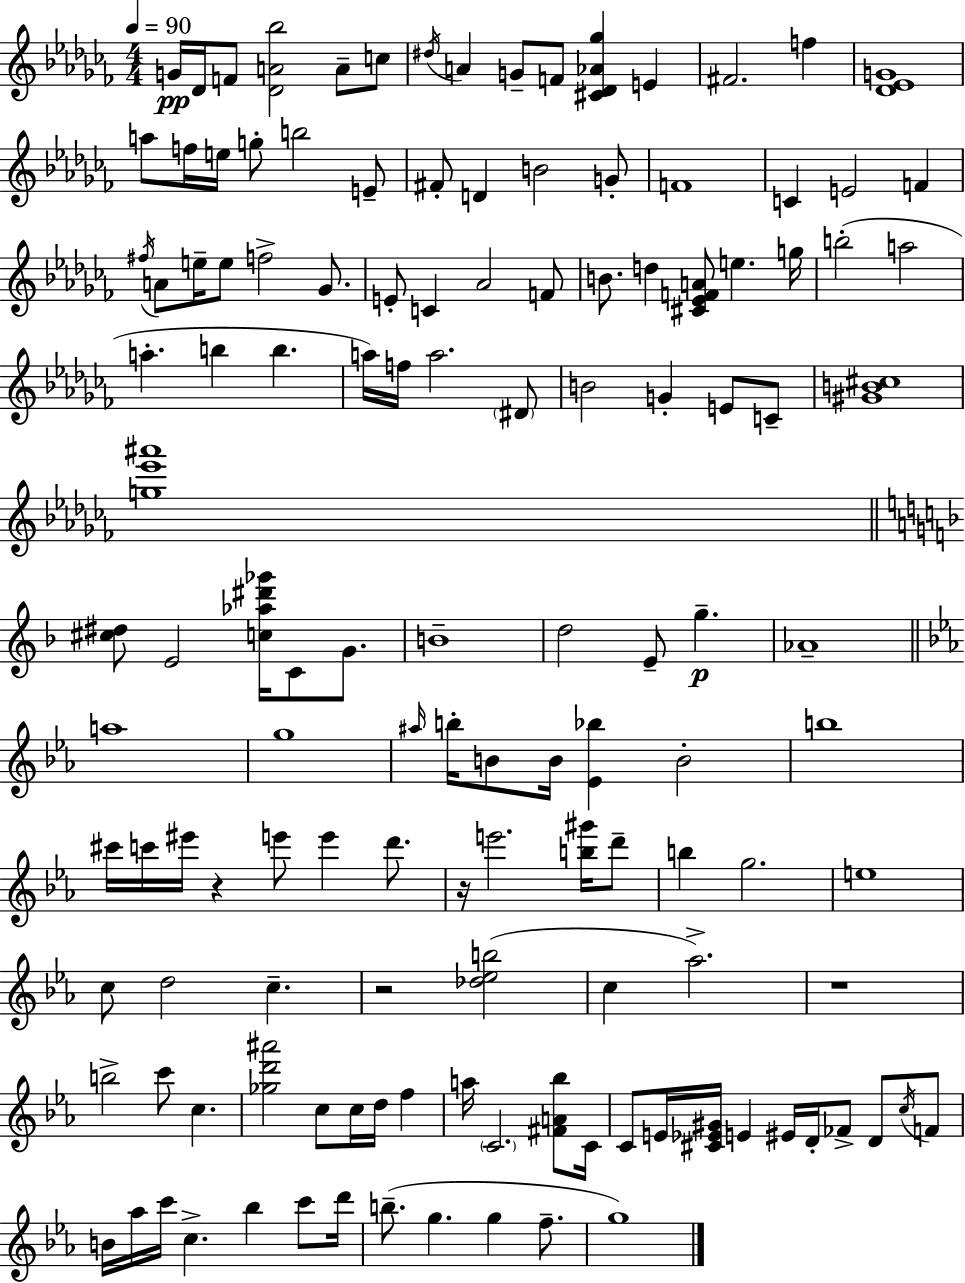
G4/s Db4/s F4/e [Db4,A4,Bb5]/h A4/e C5/e {D#5/s} A4/q G4/e F4/e [C#4,Db4,Ab4,Gb5]/q E4/q F#4/h. F5/q [Db4,Eb4,G4]/w A5/e F5/s E5/s G5/e B5/h E4/e F#4/e D4/q B4/h G4/e F4/w C4/q E4/h F4/q {F#5/s} A4/e E5/s E5/e F5/h Gb4/e. E4/e C4/q Ab4/h F4/e B4/e. D5/q [C#4,Eb4,F4,A4]/e E5/q. G5/s B5/h A5/h A5/q. B5/q B5/q. A5/s F5/s A5/h. D#4/e B4/h G4/q E4/e C4/e [G#4,B4,C#5]/w [G5,Eb6,A#6]/w [C#5,D#5]/e E4/h [C5,Ab5,D#6,Gb6]/s C4/e G4/e. B4/w D5/h E4/e G5/q. Ab4/w A5/w G5/w {A#5/s} B5/s B4/e B4/s [Eb4,Bb5]/q B4/h B5/w C#6/s C6/s E#6/s R/q E6/e E6/q D6/e. R/s E6/h. [B5,G#6]/s D6/e B5/q G5/h. E5/w C5/e D5/h C5/q. R/h [Db5,Eb5,B5]/h C5/q Ab5/h. R/w B5/h C6/e C5/q. [Gb5,D6,A#6]/h C5/e C5/s D5/s F5/q A5/s C4/h. [F#4,A4,Bb5]/e C4/s C4/e E4/s [C#4,Eb4,G#4]/s E4/q E#4/s D4/s Fb4/e D4/e {C5/s} F4/e B4/s Ab5/s C6/s C5/q. Bb5/q C6/e D6/s B5/e. G5/q. G5/q F5/e. G5/w